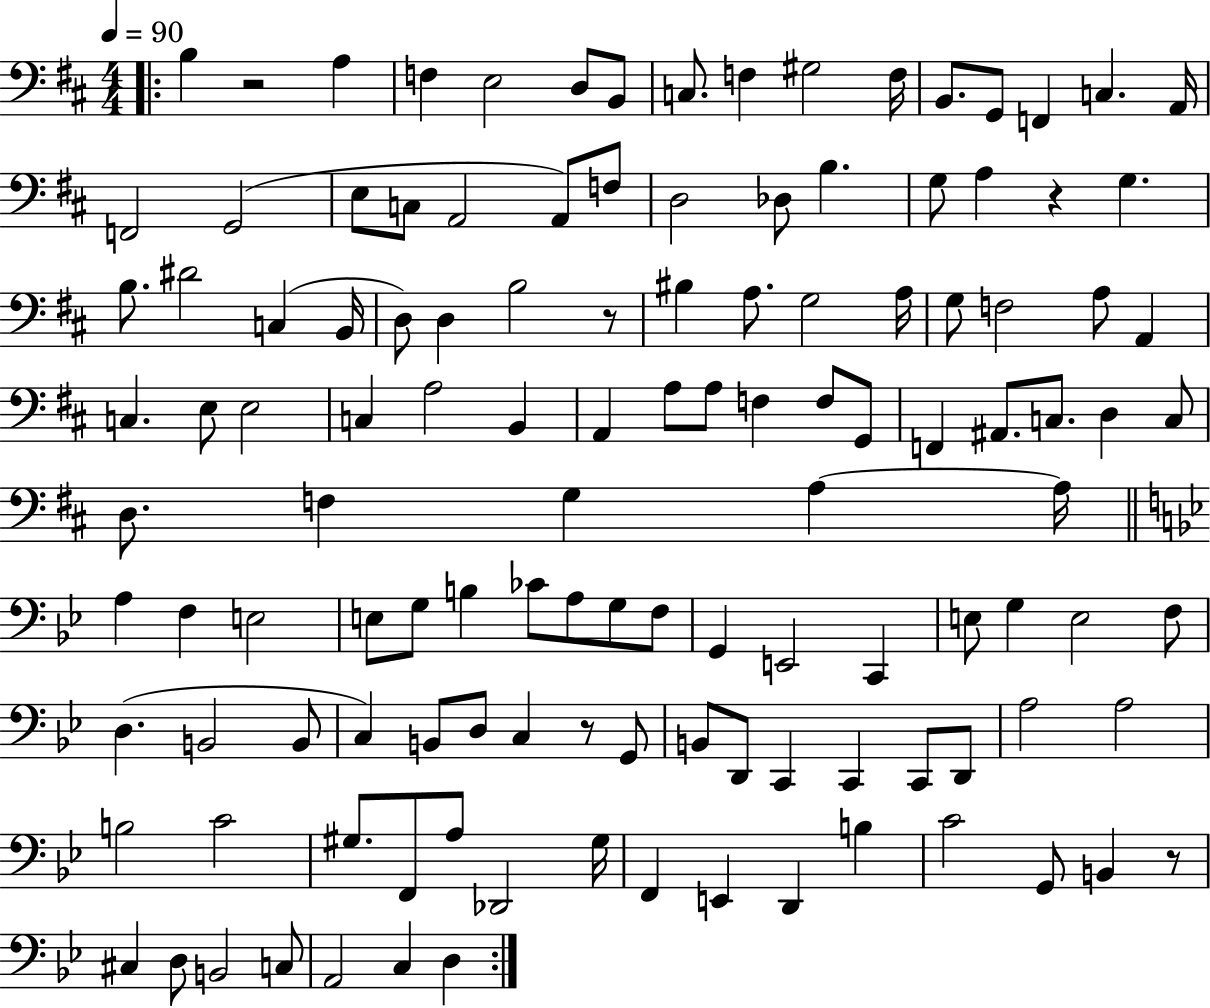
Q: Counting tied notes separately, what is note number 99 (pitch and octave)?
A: B3